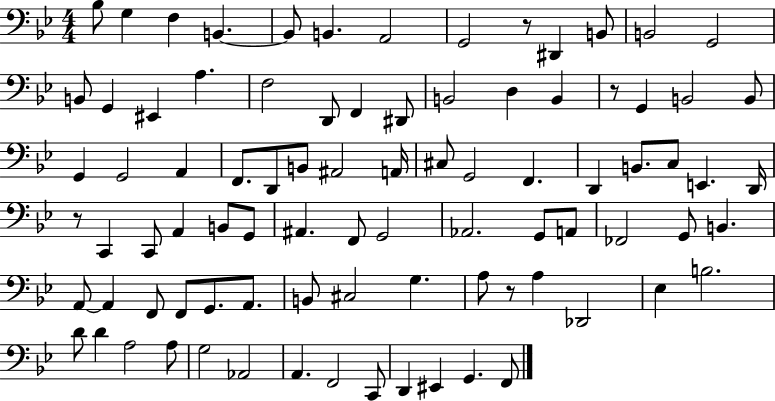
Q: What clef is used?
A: bass